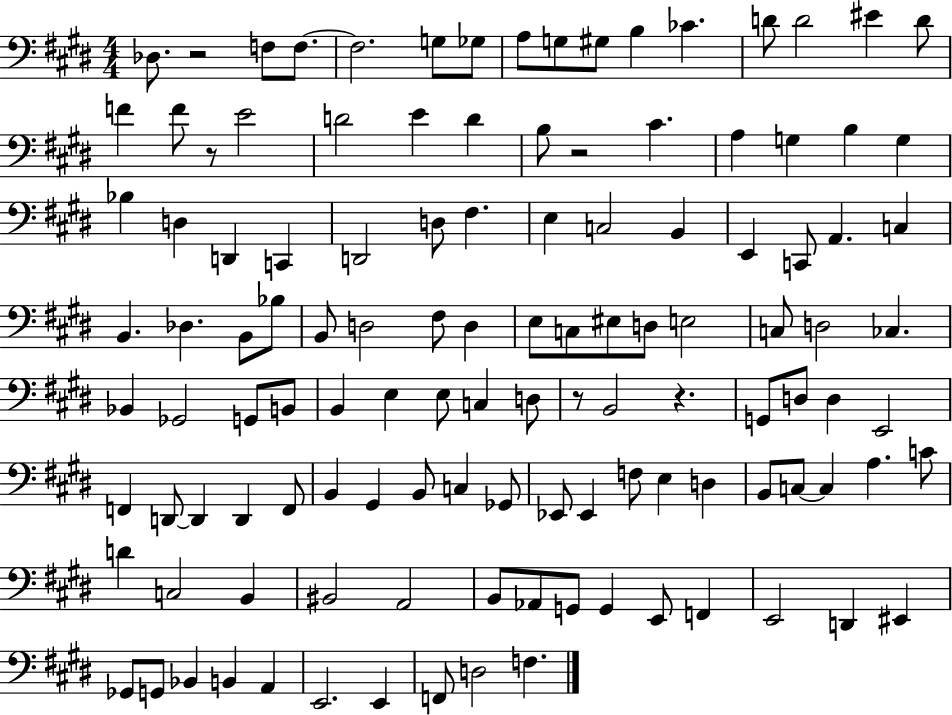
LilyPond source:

{
  \clef bass
  \numericTimeSignature
  \time 4/4
  \key e \major
  des8. r2 f8 f8.~ | f2. g8 ges8 | a8 g8 gis8 b4 ces'4. | d'8 d'2 eis'4 d'8 | \break f'4 f'8 r8 e'2 | d'2 e'4 d'4 | b8 r2 cis'4. | a4 g4 b4 g4 | \break bes4 d4 d,4 c,4 | d,2 d8 fis4. | e4 c2 b,4 | e,4 c,8 a,4. c4 | \break b,4. des4. b,8 bes8 | b,8 d2 fis8 d4 | e8 c8 eis8 d8 e2 | c8 d2 ces4. | \break bes,4 ges,2 g,8 b,8 | b,4 e4 e8 c4 d8 | r8 b,2 r4. | g,8 d8 d4 e,2 | \break f,4 d,8~ d,4 d,4 f,8 | b,4 gis,4 b,8 c4 ges,8 | ees,8 ees,4 f8 e4 d4 | b,8 c8~ c4 a4. c'8 | \break d'4 c2 b,4 | bis,2 a,2 | b,8 aes,8 g,8 g,4 e,8 f,4 | e,2 d,4 eis,4 | \break ges,8 g,8 bes,4 b,4 a,4 | e,2. e,4 | f,8 d2 f4. | \bar "|."
}